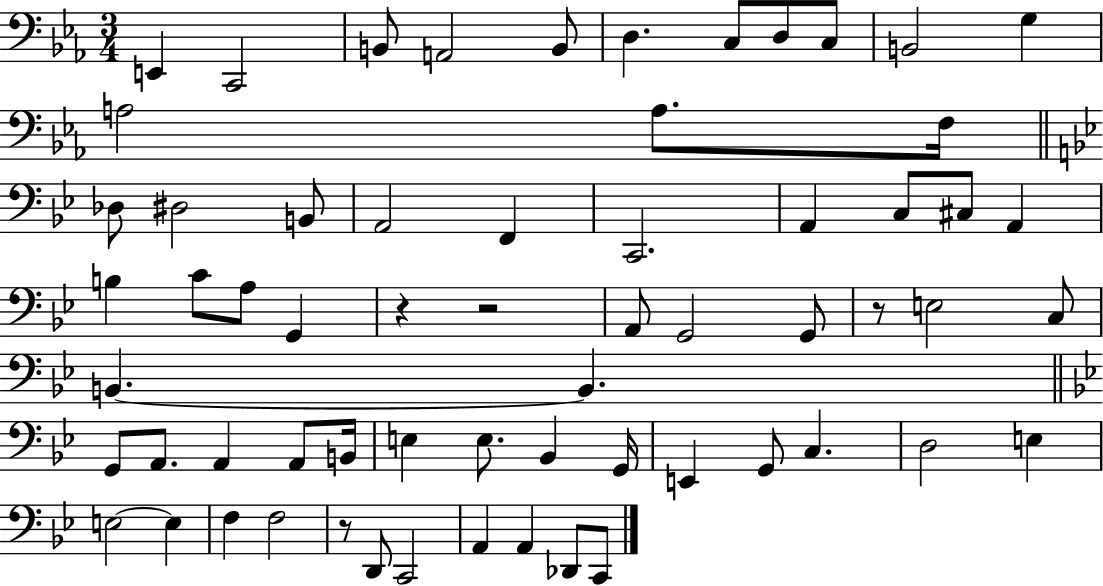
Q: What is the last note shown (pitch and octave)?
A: C2